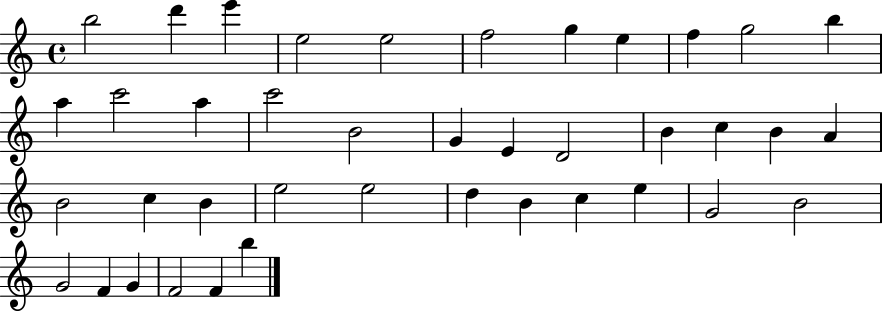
B5/h D6/q E6/q E5/h E5/h F5/h G5/q E5/q F5/q G5/h B5/q A5/q C6/h A5/q C6/h B4/h G4/q E4/q D4/h B4/q C5/q B4/q A4/q B4/h C5/q B4/q E5/h E5/h D5/q B4/q C5/q E5/q G4/h B4/h G4/h F4/q G4/q F4/h F4/q B5/q